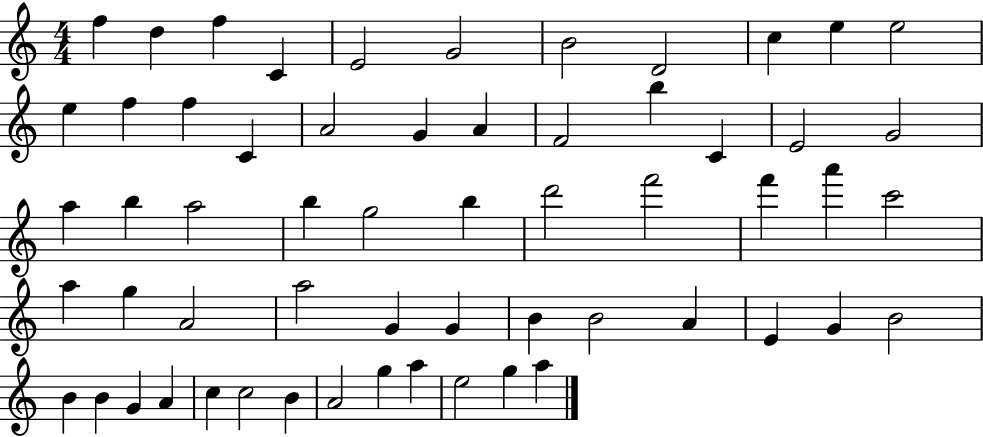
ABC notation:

X:1
T:
M:4/4
L:1/8
K:C
f2 d2 f2 C2 | E4 G4 | B4 D4 | c2 e2 e4 |
e2 f2 f2 C2 | A4 G2 A2 | F4 b2 C2 | E4 G4 |
a2 b2 a4 | b2 g4 b2 | d'4 f'4 | f'2 a'2 c'4 |
a2 g2 A4 | a4 G2 G2 | B2 B4 A2 | E2 G2 B4 |
B2 B2 G2 A2 | c2 c4 B2 | A4 g2 a2 | e4 g2 a2 |]